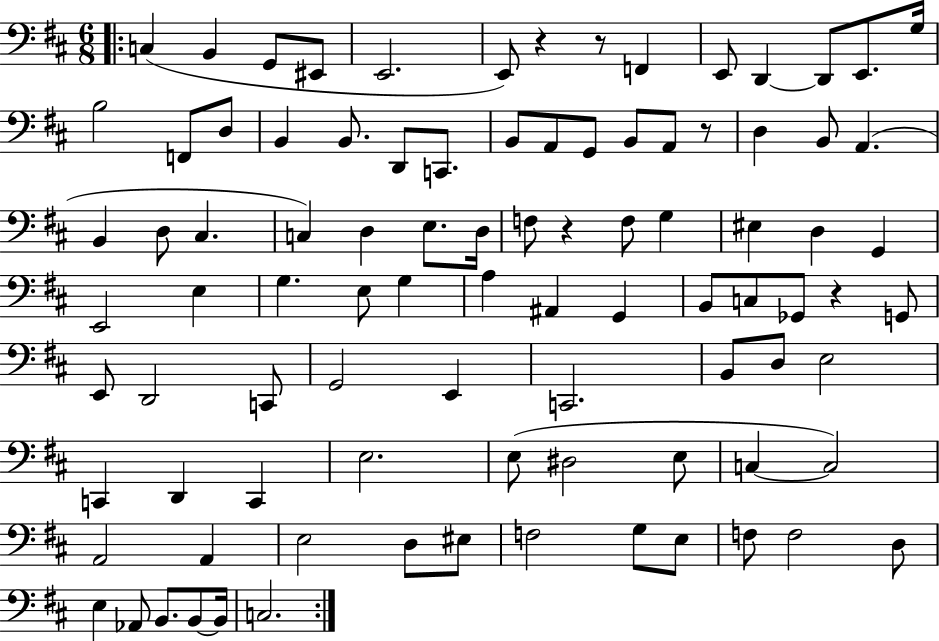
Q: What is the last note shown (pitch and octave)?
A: C3